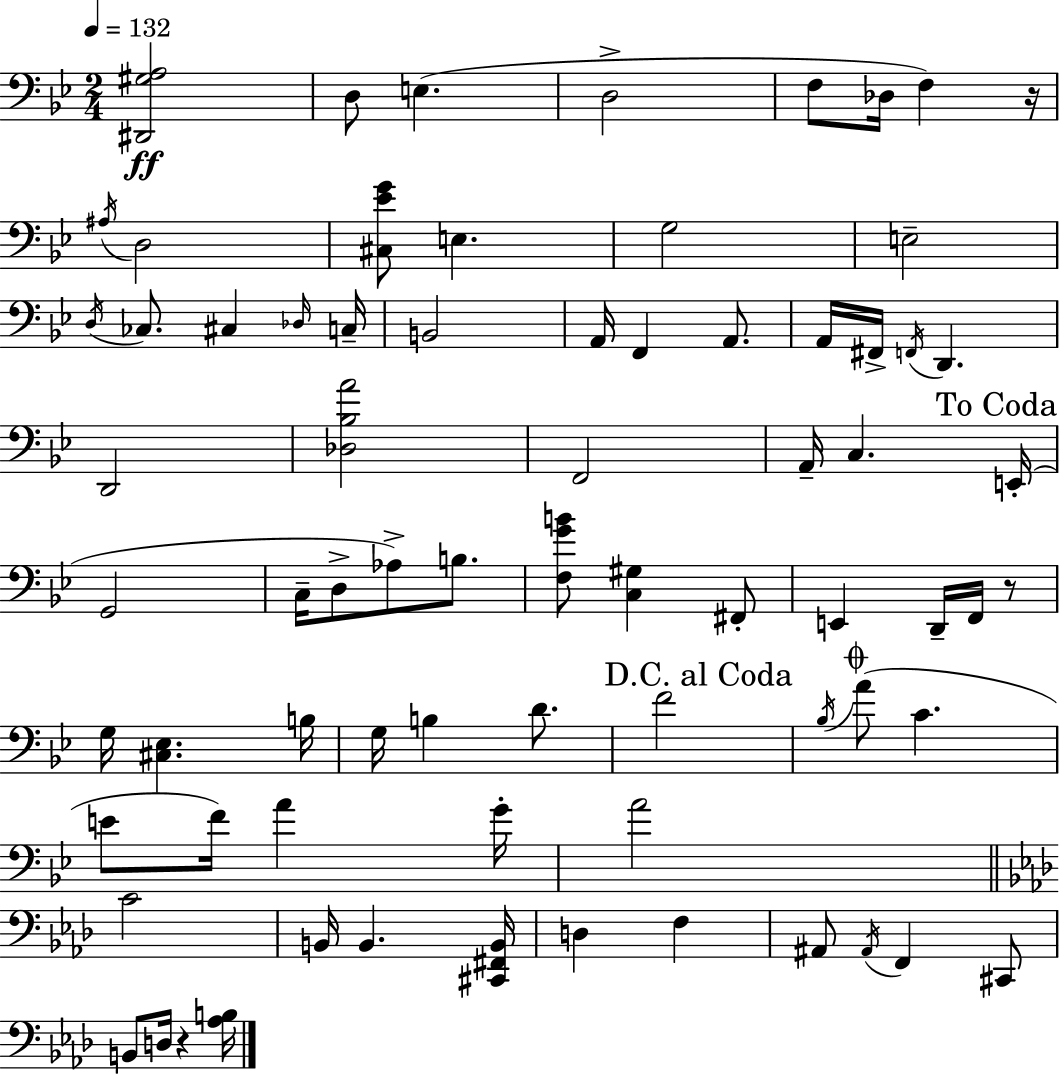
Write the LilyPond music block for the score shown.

{
  \clef bass
  \numericTimeSignature
  \time 2/4
  \key g \minor
  \tempo 4 = 132
  <dis, gis a>2\ff | d8 e4.( | d2-> | f8 des16 f4) r16 | \break \acciaccatura { ais16 } d2 | <cis ees' g'>8 e4. | g2 | e2-- | \break \acciaccatura { d16 } ces8. cis4 \grace { des16 } c16-- | b,2 | a,16 f,4 a,8. | a,16 fis,16-> \acciaccatura { f,16 } d,4. | \break d,2 | <des bes a'>2 | f,2 | a,16-- c4. e,16-.( | \break \once \override Score.RehearsalMark.break-visibility = #begin-of-line-invisible \once \override Score.RehearsalMark.self-alignment-X = #RIGHT \mark "To Coda" g,2 | c16-- d8-> aes8->) b8. | <f g' b'>8 <c gis>4 fis,8-. | e,4 d,16-- f,16 r8 | \break g16 <cis ees>4. b16 | g16 b4 d'8. | f'2 | \once \override Score.RehearsalMark.break-visibility = #begin-of-line-invisible \once \override Score.RehearsalMark.self-alignment-X = #RIGHT \mark "D.C. al Coda" \acciaccatura { bes16 } <>^\markup { \musicglyph "scripts.coda" } a'8( c'4. | \break e'8 f'16) a'4 g'16-. | a'2 | \bar "||" \break \key f \minor c'2 | b,16 b,4. <cis, fis, b,>16 | d4 f4 | ais,8 \acciaccatura { ais,16 } f,4 cis,8 | \break b,8 d16 r4 <aes b>16 | \bar "|."
}